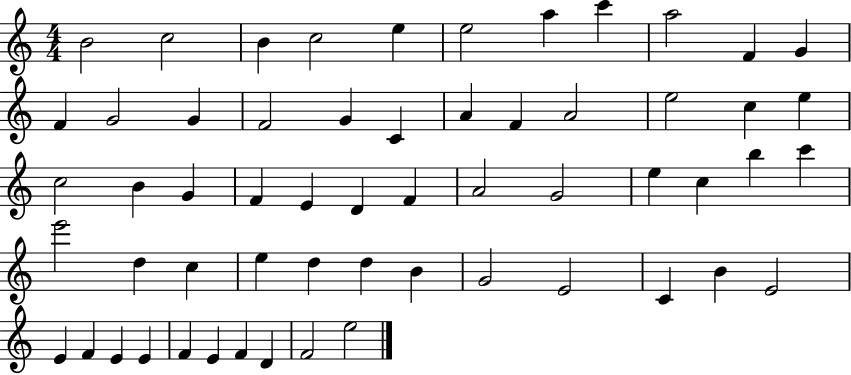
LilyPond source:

{
  \clef treble
  \numericTimeSignature
  \time 4/4
  \key c \major
  b'2 c''2 | b'4 c''2 e''4 | e''2 a''4 c'''4 | a''2 f'4 g'4 | \break f'4 g'2 g'4 | f'2 g'4 c'4 | a'4 f'4 a'2 | e''2 c''4 e''4 | \break c''2 b'4 g'4 | f'4 e'4 d'4 f'4 | a'2 g'2 | e''4 c''4 b''4 c'''4 | \break e'''2 d''4 c''4 | e''4 d''4 d''4 b'4 | g'2 e'2 | c'4 b'4 e'2 | \break e'4 f'4 e'4 e'4 | f'4 e'4 f'4 d'4 | f'2 e''2 | \bar "|."
}